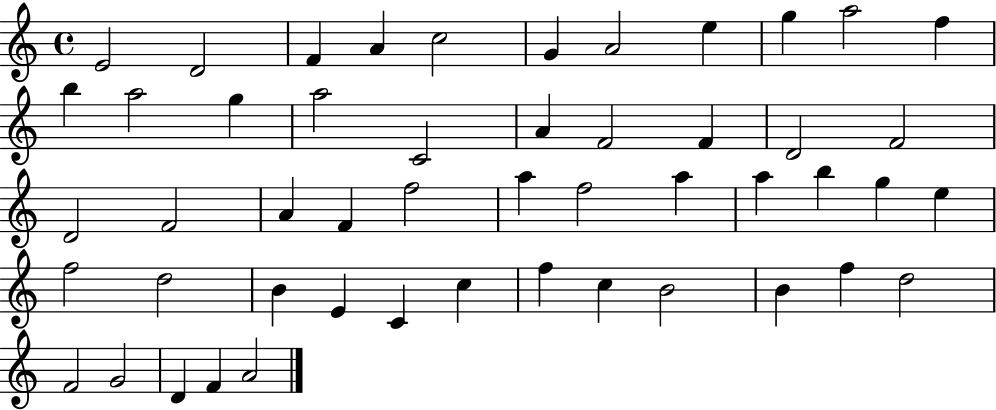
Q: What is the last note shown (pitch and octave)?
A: A4